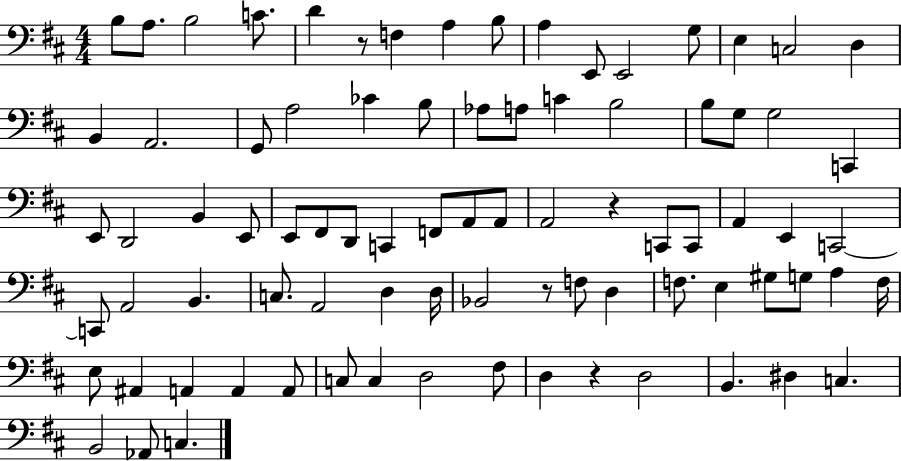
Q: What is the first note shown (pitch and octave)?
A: B3